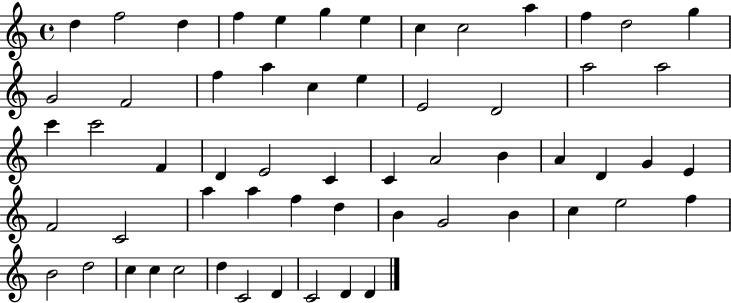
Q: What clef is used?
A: treble